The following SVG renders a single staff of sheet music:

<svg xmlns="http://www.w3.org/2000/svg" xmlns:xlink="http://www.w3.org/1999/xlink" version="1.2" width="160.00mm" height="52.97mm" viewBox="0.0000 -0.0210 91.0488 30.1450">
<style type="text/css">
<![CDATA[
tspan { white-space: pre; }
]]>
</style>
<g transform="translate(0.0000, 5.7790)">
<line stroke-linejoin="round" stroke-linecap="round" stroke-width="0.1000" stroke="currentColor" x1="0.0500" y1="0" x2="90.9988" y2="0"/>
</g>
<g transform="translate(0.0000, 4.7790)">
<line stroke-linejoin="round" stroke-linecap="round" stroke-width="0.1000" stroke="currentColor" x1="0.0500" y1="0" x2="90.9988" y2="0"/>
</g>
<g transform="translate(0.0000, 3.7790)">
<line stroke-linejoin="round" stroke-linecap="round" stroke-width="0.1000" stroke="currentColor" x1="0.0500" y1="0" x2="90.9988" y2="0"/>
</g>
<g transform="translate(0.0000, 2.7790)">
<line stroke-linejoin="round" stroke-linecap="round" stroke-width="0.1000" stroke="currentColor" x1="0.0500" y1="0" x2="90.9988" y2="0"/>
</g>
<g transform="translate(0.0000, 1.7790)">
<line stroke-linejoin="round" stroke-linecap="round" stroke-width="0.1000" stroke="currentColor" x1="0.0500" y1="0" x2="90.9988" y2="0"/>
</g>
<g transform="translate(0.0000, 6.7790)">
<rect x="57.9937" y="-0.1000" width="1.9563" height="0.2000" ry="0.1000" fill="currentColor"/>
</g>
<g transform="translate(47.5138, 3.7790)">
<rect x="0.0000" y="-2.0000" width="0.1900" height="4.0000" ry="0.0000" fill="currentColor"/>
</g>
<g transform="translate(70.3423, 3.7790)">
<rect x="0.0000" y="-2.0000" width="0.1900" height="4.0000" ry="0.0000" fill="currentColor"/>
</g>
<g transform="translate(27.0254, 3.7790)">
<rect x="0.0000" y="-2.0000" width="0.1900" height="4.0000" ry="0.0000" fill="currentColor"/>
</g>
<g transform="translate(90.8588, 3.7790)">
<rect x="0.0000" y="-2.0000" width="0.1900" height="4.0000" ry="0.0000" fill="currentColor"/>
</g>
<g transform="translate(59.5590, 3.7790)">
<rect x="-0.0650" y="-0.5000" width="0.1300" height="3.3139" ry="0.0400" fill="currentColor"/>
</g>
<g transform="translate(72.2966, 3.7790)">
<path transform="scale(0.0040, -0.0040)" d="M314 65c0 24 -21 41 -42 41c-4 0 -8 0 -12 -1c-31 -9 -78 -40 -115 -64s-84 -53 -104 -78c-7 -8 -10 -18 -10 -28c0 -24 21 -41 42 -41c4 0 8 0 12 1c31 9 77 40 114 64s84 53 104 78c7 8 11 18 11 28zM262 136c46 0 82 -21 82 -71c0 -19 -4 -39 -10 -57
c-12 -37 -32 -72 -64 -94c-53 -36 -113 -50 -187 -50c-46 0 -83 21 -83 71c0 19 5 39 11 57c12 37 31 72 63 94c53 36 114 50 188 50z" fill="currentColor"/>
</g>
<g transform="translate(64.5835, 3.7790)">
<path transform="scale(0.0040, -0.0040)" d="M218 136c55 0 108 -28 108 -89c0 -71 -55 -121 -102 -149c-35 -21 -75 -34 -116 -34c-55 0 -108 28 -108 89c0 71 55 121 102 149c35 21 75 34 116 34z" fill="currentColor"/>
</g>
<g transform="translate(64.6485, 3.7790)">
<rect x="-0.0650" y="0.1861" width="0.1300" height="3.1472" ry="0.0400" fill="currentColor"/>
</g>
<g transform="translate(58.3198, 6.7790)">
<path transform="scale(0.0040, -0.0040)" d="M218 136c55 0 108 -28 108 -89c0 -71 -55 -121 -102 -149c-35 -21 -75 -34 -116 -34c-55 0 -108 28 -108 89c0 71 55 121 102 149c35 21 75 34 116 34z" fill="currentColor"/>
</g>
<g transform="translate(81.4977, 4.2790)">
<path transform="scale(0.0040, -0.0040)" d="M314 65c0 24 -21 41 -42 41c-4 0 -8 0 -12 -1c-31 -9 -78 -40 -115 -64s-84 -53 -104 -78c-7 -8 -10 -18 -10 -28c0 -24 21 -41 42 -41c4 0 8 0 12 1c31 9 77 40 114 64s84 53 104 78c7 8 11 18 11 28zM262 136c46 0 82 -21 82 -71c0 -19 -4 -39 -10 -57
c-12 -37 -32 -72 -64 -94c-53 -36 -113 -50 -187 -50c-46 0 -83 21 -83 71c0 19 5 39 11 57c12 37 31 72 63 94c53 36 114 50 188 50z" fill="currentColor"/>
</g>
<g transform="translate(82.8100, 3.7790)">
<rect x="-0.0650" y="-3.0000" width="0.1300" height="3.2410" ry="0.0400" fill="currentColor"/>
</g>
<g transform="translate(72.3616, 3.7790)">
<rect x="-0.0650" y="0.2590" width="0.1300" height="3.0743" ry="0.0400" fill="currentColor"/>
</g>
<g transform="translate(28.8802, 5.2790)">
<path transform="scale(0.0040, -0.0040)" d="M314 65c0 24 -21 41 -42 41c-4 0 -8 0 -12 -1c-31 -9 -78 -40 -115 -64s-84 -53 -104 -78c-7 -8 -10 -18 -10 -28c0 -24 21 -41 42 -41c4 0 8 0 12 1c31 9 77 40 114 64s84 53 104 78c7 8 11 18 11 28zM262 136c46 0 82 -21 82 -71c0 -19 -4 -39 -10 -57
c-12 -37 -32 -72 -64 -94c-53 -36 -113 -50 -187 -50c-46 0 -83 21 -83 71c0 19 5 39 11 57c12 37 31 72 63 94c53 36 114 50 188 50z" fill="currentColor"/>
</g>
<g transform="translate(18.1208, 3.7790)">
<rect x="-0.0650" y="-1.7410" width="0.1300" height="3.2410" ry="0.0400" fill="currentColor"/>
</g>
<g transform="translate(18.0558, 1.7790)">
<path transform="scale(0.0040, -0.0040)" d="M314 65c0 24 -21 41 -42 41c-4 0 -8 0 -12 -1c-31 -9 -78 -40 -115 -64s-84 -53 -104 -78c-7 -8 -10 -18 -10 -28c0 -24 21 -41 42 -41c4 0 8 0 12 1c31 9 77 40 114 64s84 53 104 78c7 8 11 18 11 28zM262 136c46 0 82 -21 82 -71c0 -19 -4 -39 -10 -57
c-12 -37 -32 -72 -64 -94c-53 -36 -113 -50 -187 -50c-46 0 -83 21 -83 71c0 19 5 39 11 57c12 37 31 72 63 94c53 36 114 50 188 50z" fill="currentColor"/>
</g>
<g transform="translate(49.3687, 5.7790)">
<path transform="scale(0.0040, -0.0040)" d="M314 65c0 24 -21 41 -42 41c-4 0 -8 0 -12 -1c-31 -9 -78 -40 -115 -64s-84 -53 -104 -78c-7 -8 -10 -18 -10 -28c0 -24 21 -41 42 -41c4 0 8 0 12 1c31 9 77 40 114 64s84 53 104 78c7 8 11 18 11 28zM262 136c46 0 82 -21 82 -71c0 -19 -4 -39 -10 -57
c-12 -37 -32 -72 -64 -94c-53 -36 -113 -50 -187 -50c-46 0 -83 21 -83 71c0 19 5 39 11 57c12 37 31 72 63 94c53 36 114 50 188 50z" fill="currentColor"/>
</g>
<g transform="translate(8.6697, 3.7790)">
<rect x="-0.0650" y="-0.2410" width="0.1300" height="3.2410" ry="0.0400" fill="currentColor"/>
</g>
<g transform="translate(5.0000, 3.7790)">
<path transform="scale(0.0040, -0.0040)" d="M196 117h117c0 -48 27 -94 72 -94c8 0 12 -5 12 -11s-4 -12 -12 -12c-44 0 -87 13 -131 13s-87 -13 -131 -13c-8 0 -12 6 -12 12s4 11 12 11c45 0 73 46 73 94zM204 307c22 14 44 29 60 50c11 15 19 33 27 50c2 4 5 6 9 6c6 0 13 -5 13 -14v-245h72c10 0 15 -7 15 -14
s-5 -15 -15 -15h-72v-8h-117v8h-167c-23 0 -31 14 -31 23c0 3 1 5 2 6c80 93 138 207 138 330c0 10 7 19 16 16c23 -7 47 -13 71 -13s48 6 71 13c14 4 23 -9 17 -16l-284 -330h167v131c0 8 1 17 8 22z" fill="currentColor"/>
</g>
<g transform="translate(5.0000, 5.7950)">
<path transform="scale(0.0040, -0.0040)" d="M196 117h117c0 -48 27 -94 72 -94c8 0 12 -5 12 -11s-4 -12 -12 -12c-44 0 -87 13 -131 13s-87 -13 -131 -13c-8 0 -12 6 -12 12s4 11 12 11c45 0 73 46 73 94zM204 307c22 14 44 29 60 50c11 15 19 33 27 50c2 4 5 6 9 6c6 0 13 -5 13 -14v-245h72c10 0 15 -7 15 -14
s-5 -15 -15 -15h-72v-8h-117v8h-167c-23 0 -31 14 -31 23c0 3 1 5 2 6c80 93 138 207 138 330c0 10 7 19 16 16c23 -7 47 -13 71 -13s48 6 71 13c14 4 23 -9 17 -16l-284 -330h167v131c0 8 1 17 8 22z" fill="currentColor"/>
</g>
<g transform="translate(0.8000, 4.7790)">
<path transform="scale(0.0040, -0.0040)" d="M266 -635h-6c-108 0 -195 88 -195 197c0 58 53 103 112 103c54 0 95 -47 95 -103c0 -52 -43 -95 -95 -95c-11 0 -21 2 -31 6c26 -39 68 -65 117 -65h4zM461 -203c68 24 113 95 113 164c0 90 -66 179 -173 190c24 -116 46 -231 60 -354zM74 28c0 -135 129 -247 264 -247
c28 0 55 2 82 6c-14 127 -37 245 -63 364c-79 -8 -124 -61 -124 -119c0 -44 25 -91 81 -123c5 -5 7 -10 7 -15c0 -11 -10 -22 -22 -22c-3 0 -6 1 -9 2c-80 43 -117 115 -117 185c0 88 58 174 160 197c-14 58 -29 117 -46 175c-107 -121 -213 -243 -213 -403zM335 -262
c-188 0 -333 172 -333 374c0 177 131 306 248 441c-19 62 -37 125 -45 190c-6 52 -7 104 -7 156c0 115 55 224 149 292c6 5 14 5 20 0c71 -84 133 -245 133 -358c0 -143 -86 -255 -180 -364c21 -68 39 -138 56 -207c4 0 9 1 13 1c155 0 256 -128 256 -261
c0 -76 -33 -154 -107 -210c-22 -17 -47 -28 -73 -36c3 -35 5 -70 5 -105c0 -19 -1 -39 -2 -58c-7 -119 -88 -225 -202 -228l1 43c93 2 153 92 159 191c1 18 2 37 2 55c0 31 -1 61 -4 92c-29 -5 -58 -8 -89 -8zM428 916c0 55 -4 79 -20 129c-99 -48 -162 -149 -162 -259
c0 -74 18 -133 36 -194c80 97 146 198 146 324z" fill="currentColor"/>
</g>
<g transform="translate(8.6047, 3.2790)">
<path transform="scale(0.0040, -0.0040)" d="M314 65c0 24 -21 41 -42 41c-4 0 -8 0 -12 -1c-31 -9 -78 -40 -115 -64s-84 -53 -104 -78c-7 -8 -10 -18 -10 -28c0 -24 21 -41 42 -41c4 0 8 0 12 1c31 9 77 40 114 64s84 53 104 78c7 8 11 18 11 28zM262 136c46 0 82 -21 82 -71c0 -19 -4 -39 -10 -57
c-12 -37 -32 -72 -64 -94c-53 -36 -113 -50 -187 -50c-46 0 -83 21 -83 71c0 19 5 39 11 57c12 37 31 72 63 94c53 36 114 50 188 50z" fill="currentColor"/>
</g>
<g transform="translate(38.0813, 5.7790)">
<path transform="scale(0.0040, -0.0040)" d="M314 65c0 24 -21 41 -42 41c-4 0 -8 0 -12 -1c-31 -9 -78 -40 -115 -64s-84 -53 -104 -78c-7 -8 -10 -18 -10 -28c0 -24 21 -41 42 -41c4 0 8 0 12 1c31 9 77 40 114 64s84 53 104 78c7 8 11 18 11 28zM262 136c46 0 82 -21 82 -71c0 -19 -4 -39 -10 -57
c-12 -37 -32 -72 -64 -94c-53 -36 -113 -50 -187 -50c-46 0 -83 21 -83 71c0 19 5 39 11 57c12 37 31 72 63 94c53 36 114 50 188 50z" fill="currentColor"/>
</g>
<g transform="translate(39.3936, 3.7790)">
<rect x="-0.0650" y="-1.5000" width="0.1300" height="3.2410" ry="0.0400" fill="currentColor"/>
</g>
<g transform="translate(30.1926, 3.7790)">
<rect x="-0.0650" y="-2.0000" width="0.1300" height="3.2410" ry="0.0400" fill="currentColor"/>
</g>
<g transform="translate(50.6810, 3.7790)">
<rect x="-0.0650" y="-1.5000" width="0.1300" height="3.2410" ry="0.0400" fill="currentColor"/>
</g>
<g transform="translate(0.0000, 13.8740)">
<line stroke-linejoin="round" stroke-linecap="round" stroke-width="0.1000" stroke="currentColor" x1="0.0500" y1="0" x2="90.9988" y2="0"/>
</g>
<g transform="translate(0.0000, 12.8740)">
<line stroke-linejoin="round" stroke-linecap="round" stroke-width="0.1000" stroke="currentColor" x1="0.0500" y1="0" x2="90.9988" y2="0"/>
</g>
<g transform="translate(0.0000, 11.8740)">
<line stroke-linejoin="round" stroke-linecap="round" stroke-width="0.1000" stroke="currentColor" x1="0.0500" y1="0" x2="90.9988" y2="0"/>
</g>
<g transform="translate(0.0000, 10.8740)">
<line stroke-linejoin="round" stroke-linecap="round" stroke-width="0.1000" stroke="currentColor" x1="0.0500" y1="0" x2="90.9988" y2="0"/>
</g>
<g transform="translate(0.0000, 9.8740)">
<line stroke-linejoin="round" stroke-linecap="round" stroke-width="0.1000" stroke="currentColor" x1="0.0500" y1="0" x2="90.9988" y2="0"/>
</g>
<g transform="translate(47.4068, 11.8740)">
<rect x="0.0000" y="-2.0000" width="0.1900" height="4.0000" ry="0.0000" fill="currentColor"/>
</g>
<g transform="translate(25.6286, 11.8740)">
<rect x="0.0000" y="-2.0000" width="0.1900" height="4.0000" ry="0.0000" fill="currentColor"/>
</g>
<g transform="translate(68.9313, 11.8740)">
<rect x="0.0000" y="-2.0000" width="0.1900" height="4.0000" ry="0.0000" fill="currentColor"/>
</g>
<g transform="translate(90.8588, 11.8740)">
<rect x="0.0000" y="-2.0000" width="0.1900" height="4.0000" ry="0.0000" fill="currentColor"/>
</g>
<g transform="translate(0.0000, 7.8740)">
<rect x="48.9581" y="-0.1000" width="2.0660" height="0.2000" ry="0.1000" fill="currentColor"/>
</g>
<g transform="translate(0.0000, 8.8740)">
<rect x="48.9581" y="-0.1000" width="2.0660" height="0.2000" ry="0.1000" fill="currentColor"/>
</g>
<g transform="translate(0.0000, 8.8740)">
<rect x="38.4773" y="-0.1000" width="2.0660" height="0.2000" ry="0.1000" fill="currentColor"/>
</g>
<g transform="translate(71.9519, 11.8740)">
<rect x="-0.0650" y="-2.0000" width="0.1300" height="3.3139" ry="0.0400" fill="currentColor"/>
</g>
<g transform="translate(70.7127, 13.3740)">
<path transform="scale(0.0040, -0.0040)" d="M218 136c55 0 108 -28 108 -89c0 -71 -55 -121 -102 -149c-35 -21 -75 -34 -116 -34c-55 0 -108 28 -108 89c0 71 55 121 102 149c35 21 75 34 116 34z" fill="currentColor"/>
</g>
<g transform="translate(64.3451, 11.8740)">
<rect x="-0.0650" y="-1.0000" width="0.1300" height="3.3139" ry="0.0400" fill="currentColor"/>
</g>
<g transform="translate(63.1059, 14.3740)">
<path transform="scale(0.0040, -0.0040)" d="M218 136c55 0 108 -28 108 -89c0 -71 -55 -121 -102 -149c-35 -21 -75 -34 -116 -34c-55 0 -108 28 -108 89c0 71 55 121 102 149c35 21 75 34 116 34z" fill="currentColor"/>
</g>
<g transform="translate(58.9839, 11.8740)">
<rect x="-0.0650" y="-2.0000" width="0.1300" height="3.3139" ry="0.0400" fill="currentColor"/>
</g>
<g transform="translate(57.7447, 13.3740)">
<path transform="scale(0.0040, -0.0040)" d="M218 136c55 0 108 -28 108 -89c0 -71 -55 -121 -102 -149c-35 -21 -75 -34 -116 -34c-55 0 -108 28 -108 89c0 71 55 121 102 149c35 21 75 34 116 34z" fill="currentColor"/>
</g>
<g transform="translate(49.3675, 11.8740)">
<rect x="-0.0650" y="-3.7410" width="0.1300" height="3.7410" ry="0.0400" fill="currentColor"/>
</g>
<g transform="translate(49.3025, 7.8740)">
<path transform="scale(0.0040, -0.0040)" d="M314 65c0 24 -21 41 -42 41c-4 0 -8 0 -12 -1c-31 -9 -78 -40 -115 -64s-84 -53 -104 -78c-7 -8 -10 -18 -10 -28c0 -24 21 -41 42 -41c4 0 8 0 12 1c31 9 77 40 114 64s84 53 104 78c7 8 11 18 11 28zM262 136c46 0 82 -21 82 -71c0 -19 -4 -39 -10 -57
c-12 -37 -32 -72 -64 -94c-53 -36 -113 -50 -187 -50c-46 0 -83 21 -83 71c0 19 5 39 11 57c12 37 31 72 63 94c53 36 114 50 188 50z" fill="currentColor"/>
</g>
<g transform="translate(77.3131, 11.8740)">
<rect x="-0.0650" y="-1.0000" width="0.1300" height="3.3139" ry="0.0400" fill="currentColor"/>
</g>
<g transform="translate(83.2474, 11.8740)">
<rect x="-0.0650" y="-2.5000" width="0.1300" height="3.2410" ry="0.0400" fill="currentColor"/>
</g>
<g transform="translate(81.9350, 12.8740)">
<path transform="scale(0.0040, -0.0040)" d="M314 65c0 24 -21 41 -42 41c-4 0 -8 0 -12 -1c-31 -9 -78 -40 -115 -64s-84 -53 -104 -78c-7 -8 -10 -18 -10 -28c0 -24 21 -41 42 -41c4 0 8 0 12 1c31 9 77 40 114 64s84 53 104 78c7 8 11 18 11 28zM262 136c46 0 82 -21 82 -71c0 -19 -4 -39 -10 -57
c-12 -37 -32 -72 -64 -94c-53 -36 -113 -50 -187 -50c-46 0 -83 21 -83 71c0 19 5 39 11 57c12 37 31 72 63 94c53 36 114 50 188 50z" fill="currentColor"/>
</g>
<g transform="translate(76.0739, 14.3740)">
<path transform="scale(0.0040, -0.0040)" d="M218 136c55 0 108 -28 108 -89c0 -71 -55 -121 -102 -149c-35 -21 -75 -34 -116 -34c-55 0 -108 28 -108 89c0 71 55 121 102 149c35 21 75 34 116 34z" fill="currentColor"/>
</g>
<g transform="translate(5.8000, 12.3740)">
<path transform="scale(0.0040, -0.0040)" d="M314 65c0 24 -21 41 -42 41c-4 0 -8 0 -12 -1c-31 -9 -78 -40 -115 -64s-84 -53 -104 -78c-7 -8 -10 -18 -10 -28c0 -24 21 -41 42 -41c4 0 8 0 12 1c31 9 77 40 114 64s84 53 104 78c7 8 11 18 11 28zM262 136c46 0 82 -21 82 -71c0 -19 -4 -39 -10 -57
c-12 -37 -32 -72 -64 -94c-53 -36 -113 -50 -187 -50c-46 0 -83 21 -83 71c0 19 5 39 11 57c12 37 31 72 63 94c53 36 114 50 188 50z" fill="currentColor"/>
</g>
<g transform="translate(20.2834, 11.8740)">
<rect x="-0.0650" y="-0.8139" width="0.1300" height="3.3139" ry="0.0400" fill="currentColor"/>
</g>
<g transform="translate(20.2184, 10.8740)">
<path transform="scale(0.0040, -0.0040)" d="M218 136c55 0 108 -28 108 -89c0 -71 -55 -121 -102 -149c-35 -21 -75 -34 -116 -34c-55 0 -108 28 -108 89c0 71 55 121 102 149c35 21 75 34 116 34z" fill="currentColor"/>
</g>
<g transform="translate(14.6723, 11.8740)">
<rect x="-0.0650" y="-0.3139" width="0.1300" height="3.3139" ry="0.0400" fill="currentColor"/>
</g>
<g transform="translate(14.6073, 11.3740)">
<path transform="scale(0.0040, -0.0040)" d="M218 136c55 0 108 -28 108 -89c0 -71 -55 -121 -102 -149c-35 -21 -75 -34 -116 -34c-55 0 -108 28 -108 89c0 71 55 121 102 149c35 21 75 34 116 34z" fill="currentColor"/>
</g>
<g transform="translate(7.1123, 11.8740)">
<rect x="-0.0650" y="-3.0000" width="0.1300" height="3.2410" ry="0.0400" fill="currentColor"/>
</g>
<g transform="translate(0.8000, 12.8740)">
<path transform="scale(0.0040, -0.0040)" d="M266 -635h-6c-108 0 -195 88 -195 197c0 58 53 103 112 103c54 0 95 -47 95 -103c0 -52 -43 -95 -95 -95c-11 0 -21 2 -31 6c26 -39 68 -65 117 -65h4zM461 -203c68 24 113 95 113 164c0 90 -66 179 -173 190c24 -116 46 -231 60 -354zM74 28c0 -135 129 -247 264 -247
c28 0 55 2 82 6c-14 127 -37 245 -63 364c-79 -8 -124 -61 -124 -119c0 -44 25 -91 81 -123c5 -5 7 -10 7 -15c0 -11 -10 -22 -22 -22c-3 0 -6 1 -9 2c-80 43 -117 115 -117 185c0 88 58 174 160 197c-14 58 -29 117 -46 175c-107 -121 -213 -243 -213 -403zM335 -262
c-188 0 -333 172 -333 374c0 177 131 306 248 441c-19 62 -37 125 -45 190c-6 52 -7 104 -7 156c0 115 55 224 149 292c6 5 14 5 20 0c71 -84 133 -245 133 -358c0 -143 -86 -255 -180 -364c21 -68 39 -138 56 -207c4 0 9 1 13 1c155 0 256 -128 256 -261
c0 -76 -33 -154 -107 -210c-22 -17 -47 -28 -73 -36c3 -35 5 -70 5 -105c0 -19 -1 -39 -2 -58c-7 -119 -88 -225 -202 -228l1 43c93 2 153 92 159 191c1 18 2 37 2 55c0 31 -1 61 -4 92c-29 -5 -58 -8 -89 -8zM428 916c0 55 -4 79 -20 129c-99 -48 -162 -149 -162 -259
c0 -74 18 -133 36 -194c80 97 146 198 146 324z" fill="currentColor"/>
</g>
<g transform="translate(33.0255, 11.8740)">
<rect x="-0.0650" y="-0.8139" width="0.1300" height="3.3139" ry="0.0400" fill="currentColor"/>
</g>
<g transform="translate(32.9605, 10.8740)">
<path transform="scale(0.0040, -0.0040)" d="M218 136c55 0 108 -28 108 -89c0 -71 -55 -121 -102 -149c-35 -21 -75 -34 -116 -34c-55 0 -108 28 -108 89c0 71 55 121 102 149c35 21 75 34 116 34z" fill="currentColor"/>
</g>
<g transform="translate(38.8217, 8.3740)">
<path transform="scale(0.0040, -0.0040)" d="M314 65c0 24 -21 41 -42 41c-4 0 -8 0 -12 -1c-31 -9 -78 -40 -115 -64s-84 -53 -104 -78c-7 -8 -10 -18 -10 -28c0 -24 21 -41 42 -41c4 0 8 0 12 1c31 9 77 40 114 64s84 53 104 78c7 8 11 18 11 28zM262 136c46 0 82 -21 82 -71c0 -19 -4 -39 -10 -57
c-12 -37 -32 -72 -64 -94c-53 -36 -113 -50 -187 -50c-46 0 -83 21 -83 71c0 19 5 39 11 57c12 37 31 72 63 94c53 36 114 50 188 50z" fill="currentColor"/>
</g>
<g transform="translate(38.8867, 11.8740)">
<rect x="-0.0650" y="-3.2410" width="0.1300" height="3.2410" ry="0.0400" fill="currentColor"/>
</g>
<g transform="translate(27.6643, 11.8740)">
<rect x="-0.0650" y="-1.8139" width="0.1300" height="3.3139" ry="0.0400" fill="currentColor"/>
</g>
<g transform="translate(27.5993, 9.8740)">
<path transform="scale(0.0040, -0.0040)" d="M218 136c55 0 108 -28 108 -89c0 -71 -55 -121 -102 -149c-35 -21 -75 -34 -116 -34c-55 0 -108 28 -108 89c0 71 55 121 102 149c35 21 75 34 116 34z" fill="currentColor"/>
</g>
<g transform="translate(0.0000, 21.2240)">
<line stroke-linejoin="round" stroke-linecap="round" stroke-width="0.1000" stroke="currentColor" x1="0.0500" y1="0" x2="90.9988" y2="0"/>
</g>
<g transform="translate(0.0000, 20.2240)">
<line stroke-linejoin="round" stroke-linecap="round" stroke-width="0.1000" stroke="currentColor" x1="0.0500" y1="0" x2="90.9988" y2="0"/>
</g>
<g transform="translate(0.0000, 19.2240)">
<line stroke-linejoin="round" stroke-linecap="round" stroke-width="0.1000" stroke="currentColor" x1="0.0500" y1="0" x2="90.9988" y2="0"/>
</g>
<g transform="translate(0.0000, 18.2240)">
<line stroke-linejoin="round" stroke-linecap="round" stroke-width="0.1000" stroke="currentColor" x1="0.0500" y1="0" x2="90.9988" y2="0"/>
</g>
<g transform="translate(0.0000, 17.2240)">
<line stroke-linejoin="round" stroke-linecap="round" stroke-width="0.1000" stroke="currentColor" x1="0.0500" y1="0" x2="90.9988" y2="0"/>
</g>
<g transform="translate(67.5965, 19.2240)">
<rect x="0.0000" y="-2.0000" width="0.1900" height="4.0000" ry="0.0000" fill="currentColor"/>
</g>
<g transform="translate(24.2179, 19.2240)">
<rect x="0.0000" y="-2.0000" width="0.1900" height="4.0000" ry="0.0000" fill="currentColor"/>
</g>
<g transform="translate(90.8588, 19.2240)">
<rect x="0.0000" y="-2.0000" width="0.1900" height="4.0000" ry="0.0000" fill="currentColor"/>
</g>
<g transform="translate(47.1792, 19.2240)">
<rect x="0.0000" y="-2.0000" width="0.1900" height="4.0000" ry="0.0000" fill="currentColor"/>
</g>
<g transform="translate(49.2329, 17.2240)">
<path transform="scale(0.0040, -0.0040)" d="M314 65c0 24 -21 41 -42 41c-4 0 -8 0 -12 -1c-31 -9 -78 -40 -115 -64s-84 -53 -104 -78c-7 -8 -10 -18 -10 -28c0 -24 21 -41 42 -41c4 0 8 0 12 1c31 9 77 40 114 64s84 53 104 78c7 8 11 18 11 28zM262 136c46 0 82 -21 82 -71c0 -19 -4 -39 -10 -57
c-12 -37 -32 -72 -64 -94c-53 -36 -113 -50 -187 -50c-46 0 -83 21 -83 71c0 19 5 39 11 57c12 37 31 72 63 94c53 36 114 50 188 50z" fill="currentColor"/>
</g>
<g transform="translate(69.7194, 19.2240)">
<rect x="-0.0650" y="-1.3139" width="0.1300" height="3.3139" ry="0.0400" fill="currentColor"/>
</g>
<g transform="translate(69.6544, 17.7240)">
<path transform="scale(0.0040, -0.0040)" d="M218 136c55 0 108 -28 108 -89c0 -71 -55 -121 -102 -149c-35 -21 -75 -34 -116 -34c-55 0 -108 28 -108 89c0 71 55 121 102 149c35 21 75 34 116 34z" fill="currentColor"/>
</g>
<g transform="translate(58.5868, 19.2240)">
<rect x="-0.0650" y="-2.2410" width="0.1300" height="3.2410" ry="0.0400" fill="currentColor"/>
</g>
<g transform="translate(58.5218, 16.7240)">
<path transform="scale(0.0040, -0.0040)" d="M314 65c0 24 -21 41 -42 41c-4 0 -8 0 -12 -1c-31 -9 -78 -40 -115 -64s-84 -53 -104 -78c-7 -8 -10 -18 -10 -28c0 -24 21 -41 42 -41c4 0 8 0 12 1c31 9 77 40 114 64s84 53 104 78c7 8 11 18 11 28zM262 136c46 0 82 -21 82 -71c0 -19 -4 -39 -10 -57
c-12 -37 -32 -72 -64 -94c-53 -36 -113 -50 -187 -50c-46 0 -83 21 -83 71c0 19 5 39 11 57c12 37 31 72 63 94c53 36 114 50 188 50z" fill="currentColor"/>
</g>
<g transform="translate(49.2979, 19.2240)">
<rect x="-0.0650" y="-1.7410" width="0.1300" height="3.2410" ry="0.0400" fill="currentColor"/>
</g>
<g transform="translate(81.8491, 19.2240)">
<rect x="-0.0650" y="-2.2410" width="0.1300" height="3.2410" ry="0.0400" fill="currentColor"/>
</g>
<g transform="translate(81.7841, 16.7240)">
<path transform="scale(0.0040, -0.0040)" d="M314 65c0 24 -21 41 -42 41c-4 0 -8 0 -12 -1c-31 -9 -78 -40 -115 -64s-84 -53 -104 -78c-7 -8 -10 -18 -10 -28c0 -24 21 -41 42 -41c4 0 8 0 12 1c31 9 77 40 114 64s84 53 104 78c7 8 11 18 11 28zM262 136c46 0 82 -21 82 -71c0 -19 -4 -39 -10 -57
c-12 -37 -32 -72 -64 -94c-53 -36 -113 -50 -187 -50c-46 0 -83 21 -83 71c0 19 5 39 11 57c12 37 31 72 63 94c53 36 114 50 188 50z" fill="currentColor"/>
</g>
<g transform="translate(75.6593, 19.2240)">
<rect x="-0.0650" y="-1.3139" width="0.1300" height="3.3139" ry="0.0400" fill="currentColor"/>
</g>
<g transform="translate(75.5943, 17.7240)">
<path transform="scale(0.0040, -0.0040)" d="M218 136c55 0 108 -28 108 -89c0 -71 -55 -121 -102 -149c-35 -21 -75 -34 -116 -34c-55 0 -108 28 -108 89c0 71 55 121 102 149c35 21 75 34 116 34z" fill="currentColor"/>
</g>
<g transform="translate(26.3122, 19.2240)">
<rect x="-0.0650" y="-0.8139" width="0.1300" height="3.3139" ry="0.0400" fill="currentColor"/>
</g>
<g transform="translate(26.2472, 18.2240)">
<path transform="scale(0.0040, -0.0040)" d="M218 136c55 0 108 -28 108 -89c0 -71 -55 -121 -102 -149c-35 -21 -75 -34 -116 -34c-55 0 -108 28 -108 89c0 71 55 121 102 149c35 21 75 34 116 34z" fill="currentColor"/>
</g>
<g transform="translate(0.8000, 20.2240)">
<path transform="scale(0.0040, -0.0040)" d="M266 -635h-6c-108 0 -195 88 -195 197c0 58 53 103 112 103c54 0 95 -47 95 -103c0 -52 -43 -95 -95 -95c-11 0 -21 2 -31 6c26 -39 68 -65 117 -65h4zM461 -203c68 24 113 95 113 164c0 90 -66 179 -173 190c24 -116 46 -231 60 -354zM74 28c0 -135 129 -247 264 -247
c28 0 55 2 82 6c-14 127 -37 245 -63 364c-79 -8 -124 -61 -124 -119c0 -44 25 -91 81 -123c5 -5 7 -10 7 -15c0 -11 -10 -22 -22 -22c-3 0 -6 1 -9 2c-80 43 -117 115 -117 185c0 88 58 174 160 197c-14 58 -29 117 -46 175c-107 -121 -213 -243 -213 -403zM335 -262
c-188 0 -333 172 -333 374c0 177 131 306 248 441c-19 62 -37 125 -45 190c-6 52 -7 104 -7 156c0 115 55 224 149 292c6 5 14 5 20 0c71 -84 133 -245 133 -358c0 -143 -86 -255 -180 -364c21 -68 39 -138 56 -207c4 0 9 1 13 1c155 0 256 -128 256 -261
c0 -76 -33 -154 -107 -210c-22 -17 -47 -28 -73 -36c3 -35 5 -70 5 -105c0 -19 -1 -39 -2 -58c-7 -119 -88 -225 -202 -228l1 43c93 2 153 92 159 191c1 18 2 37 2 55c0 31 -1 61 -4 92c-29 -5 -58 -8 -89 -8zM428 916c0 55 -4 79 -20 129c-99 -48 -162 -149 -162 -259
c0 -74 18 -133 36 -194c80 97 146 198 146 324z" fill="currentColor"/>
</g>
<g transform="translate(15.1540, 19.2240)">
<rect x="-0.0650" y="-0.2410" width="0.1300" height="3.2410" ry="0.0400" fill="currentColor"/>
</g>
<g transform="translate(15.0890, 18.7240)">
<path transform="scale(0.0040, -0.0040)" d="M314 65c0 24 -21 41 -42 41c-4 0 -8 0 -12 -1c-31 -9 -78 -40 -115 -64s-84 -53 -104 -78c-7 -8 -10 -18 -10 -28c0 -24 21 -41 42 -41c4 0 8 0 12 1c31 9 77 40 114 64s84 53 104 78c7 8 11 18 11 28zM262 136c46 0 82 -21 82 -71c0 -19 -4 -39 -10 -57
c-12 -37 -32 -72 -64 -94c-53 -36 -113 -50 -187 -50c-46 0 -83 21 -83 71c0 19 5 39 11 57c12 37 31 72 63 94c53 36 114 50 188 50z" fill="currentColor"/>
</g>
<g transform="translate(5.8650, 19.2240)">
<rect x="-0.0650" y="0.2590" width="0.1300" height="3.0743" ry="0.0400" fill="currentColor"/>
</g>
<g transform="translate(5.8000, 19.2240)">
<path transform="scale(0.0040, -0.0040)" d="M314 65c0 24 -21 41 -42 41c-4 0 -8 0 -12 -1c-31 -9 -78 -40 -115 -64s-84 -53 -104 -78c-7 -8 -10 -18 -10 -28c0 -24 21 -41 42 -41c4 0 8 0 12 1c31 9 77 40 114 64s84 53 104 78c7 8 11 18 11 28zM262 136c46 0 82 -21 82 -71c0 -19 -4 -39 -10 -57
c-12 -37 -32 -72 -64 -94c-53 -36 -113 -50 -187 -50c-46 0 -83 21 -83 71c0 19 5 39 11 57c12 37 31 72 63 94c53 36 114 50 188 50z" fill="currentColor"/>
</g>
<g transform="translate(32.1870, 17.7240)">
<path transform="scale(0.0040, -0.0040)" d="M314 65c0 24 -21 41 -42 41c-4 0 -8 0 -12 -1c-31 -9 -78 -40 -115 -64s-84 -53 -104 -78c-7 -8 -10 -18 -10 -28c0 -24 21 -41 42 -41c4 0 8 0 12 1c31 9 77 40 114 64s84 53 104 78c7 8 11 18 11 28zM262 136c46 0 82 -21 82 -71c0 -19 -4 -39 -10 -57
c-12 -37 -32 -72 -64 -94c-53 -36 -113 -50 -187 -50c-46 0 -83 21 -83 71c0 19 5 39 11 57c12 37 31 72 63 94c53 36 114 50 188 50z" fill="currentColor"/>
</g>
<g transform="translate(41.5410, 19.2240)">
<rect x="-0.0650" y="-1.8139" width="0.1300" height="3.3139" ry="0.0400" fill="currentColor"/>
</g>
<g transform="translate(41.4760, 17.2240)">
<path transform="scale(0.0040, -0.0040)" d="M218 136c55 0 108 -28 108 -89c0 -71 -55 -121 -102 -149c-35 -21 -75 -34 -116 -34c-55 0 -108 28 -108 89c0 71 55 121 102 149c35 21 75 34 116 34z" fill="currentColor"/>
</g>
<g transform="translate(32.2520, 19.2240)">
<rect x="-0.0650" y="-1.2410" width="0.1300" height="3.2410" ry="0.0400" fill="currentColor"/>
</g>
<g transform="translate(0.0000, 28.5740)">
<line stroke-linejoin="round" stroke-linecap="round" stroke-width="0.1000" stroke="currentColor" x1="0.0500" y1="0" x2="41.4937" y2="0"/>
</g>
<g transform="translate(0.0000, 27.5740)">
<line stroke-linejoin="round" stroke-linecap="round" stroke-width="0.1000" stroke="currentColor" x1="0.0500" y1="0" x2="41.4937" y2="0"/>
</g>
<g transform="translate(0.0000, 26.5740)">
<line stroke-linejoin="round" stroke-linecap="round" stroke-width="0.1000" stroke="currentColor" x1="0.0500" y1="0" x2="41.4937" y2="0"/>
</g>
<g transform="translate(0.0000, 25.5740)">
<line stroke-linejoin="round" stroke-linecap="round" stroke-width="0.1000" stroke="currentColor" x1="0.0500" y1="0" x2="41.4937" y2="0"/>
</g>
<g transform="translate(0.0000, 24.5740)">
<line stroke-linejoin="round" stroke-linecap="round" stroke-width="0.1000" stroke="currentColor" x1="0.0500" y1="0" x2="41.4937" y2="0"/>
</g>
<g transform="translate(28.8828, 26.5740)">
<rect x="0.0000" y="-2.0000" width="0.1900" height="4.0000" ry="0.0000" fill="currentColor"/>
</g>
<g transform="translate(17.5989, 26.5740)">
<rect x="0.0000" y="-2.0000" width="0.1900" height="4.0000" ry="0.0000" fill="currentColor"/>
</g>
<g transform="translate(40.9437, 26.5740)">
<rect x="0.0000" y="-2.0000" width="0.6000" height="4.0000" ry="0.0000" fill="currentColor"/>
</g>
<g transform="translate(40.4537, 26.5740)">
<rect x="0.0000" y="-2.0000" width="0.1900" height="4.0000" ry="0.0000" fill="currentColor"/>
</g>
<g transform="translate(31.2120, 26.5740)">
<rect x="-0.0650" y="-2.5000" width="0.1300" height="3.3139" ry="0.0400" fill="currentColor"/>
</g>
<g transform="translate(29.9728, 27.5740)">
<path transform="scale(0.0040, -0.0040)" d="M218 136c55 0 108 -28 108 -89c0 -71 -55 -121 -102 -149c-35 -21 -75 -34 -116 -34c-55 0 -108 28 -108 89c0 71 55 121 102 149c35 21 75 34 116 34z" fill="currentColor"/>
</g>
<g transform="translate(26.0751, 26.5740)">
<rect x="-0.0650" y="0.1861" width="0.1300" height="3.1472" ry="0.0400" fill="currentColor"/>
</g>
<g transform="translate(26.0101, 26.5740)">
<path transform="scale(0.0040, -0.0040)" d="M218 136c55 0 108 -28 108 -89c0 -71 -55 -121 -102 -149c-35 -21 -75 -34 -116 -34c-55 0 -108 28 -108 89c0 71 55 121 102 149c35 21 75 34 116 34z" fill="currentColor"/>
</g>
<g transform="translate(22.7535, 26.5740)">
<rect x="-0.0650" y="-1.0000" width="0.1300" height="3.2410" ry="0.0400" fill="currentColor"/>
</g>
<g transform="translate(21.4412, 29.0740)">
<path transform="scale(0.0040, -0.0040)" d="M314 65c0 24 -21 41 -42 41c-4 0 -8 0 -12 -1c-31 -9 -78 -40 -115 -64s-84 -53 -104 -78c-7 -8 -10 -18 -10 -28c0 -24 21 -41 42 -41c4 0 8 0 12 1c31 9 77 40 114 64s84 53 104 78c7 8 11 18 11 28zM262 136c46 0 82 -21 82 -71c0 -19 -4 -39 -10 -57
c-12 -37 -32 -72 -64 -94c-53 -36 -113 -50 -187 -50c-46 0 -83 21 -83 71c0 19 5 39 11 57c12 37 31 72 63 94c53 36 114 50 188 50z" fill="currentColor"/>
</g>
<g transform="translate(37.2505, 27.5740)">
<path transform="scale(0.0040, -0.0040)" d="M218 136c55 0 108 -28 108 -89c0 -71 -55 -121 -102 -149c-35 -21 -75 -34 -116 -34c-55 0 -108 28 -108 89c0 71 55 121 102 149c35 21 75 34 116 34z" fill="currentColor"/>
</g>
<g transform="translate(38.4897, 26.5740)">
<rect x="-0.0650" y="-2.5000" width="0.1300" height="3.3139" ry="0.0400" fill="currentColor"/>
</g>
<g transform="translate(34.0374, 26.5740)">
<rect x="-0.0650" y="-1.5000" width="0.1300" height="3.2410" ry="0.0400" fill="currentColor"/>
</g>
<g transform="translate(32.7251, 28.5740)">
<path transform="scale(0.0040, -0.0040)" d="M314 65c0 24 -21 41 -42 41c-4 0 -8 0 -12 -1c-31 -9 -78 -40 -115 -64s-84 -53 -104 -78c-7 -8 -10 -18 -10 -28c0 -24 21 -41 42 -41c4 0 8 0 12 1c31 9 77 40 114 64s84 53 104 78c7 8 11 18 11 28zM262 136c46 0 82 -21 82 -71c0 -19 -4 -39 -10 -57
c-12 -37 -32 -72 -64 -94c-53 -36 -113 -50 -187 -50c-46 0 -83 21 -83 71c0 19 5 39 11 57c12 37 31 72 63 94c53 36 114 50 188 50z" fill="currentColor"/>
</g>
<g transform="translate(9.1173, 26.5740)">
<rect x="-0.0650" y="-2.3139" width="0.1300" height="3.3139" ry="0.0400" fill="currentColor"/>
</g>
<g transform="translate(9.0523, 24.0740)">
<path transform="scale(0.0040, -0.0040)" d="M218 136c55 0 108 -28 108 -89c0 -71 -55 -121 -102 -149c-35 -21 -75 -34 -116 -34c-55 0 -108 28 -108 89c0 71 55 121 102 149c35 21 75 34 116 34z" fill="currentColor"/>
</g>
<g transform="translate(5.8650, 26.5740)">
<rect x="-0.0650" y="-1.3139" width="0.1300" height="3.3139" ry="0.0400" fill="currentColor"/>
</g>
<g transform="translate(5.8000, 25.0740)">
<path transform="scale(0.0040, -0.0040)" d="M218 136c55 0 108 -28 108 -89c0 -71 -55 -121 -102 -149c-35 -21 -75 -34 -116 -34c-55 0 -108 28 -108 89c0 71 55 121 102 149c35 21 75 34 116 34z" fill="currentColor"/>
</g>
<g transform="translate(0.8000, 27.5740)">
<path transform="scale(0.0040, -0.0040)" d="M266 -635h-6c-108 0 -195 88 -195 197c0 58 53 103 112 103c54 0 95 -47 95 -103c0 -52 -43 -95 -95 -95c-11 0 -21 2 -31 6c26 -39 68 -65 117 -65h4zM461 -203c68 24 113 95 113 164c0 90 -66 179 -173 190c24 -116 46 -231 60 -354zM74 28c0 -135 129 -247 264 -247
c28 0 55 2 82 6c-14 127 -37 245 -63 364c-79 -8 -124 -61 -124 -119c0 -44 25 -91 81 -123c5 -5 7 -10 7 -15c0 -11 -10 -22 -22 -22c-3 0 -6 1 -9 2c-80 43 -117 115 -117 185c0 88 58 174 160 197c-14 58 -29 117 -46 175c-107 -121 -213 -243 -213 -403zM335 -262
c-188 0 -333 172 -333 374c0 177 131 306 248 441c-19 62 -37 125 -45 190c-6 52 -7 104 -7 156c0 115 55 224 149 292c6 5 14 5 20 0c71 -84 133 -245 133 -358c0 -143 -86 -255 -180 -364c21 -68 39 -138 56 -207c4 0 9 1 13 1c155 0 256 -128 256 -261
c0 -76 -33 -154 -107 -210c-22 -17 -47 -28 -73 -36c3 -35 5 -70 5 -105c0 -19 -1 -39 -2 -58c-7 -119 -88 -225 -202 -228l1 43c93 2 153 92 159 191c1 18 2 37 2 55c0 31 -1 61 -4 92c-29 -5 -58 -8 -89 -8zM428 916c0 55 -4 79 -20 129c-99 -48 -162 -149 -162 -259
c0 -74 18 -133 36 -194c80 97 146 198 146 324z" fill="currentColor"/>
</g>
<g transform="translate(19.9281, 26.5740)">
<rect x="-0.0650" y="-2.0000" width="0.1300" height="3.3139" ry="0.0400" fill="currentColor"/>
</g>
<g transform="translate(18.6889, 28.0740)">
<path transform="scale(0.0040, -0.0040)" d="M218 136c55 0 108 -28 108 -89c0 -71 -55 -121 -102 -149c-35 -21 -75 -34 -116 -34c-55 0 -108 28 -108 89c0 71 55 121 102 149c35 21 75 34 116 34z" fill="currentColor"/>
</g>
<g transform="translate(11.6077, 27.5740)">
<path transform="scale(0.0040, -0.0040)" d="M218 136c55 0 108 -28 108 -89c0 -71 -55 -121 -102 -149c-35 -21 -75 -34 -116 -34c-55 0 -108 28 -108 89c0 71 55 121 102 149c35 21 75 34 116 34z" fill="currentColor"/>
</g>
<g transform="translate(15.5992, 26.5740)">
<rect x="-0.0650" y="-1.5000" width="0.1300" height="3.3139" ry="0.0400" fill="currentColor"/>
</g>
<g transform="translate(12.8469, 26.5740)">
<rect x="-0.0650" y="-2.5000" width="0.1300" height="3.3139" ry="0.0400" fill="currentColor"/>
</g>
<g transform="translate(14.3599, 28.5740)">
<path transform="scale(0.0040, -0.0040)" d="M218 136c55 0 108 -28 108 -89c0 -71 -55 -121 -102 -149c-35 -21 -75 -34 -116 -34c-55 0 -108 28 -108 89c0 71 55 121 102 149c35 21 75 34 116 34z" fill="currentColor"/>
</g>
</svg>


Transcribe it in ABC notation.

X:1
T:
M:4/4
L:1/8
K:C
c4 f4 | F4 E4 | E4 C2 B2 | B4 A4 |
A4 c2 d2 | f2 d2 b4 | c'4 F2 D2 | F2 D2 G4 |
B4 c4 | d2 e4 f2 | f4 g4 | e2 e2 g4 |
e2 g2 G2 E2 | F2 D4 B2 | G2 E4 G2 |]